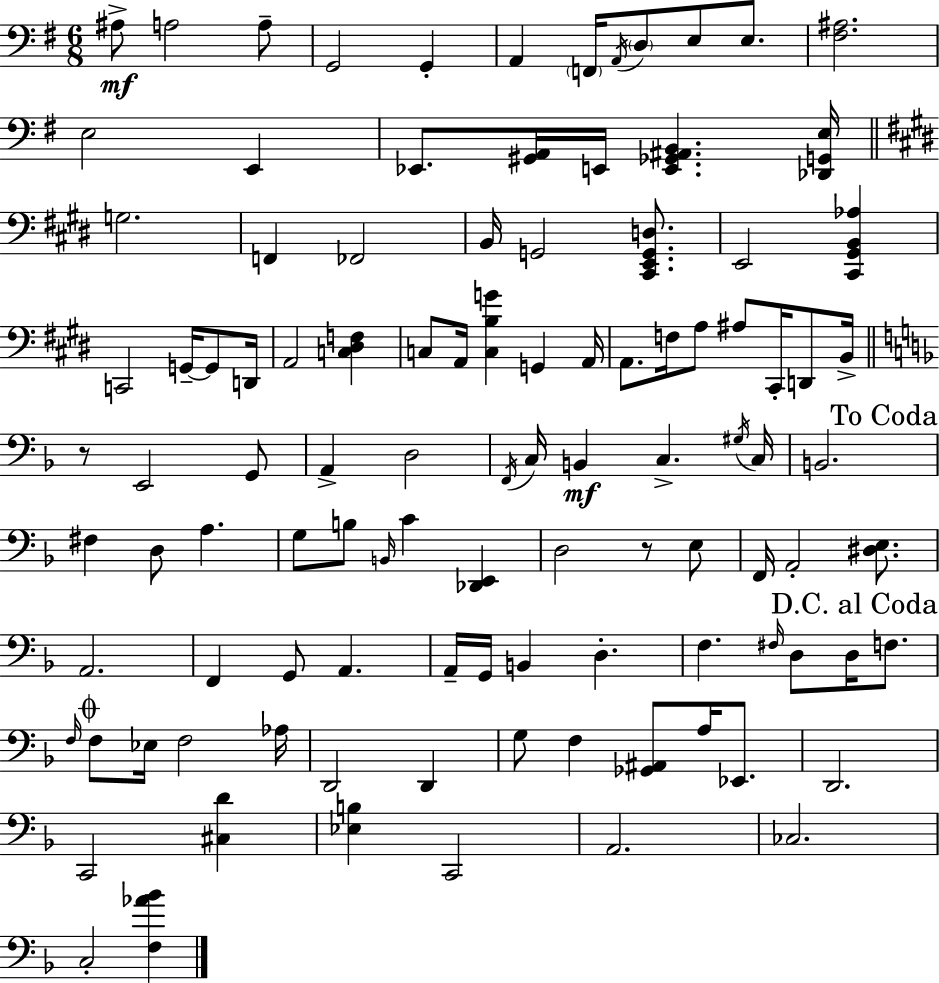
A#3/e A3/h A3/e G2/h G2/q A2/q F2/s {A2/s} D3/e E3/e E3/e. [F#3,A#3]/h. E3/h E2/q Eb2/e. [G#2,A2]/s E2/s [E2,Gb2,A#2,B2]/q. [Db2,G2,E3]/s G3/h. F2/q Fb2/h B2/s G2/h [C#2,E2,G2,D3]/e. E2/h [C#2,G#2,B2,Ab3]/q C2/h G2/s G2/e D2/s A2/h [C3,D#3,F3]/q C3/e A2/s [C3,B3,G4]/q G2/q A2/s A2/e. F3/s A3/e A#3/e C#2/s D2/e B2/s R/e E2/h G2/e A2/q D3/h {F2/s} C3/s B2/q C3/q. {G#3/s} C3/s B2/h. F#3/q D3/e A3/q. G3/e B3/e {B2/s} C4/q [Db2,E2]/q D3/h R/e E3/e F2/s A2/h [D#3,E3]/e. A2/h. F2/q G2/e A2/q. A2/s G2/s B2/q D3/q. F3/q. {F#3/s} D3/e D3/s F3/e. {F3/s} F3/e Eb3/s F3/h Ab3/s D2/h D2/q G3/e F3/q [Gb2,A#2]/e A3/s Eb2/e. D2/h. C2/h [C#3,D4]/q [Eb3,B3]/q C2/h A2/h. Cb3/h. C3/h [F3,Ab4,Bb4]/q